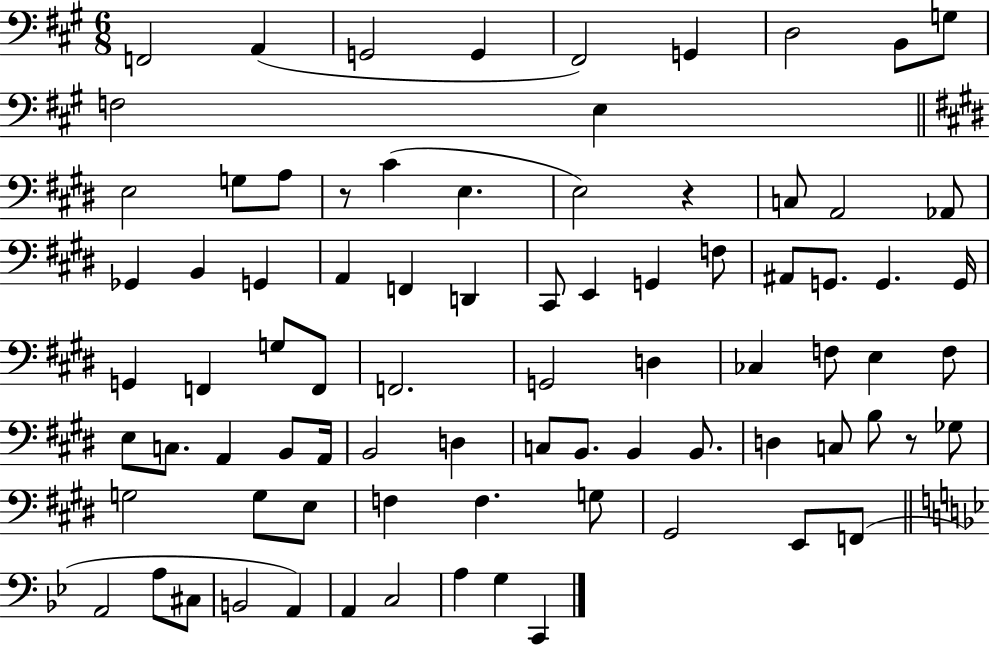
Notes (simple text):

F2/h A2/q G2/h G2/q F#2/h G2/q D3/h B2/e G3/e F3/h E3/q E3/h G3/e A3/e R/e C#4/q E3/q. E3/h R/q C3/e A2/h Ab2/e Gb2/q B2/q G2/q A2/q F2/q D2/q C#2/e E2/q G2/q F3/e A#2/e G2/e. G2/q. G2/s G2/q F2/q G3/e F2/e F2/h. G2/h D3/q Cb3/q F3/e E3/q F3/e E3/e C3/e. A2/q B2/e A2/s B2/h D3/q C3/e B2/e. B2/q B2/e. D3/q C3/e B3/e R/e Gb3/e G3/h G3/e E3/e F3/q F3/q. G3/e G#2/h E2/e F2/e A2/h A3/e C#3/e B2/h A2/q A2/q C3/h A3/q G3/q C2/q